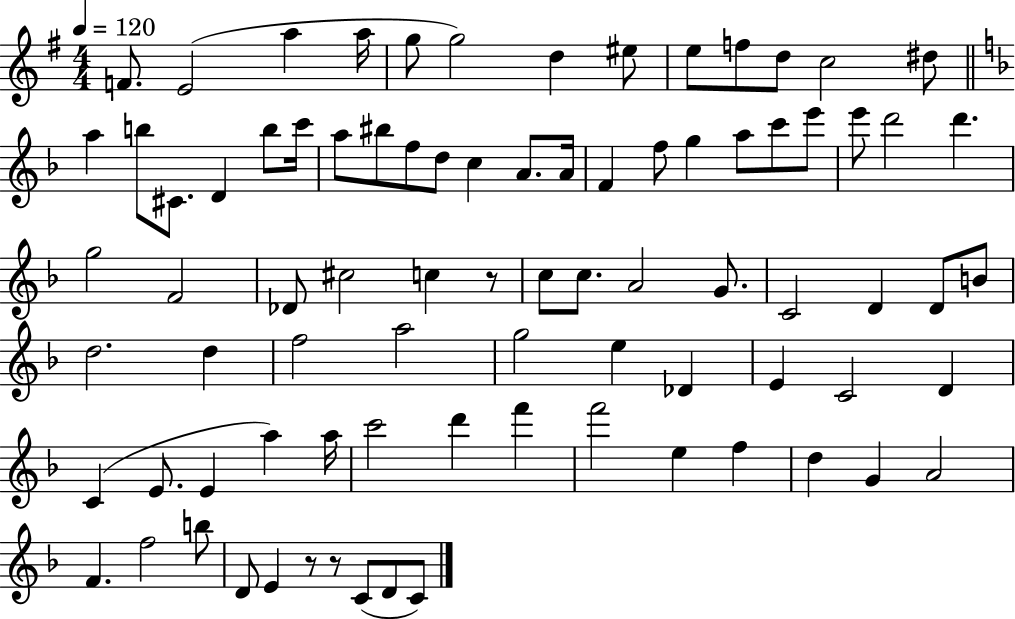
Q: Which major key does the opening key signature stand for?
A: G major